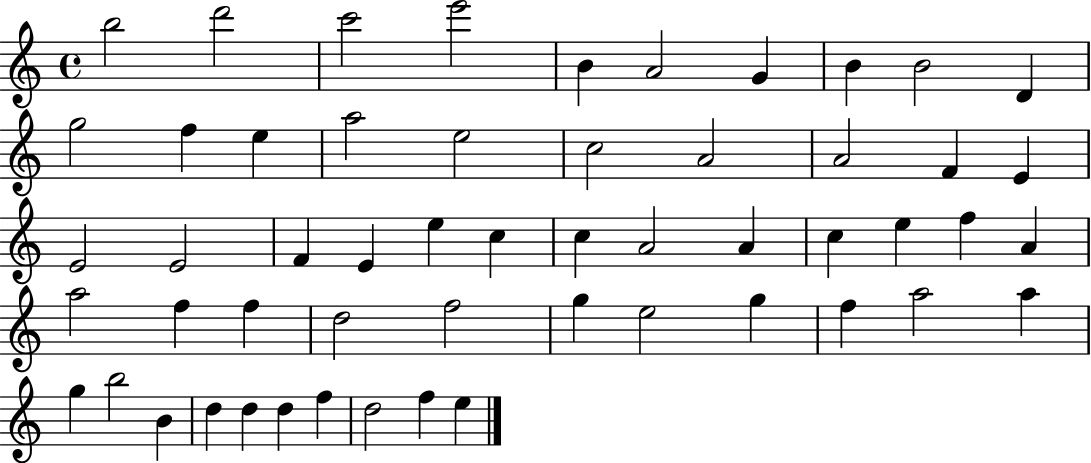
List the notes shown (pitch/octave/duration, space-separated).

B5/h D6/h C6/h E6/h B4/q A4/h G4/q B4/q B4/h D4/q G5/h F5/q E5/q A5/h E5/h C5/h A4/h A4/h F4/q E4/q E4/h E4/h F4/q E4/q E5/q C5/q C5/q A4/h A4/q C5/q E5/q F5/q A4/q A5/h F5/q F5/q D5/h F5/h G5/q E5/h G5/q F5/q A5/h A5/q G5/q B5/h B4/q D5/q D5/q D5/q F5/q D5/h F5/q E5/q